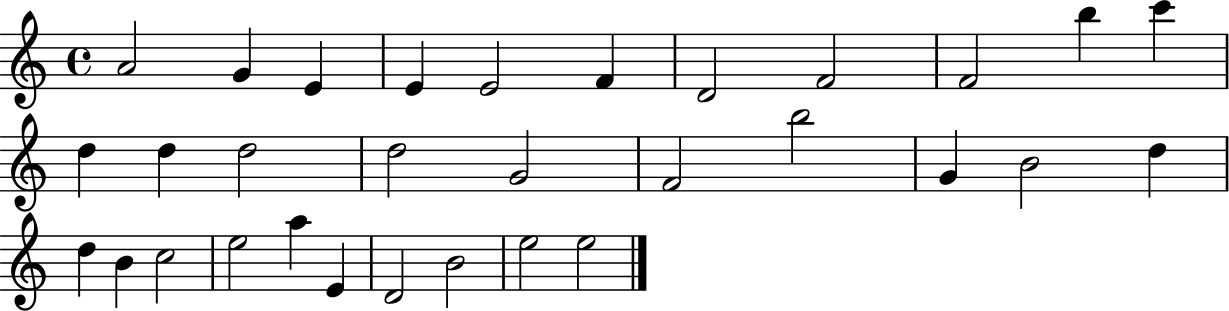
{
  \clef treble
  \time 4/4
  \defaultTimeSignature
  \key c \major
  a'2 g'4 e'4 | e'4 e'2 f'4 | d'2 f'2 | f'2 b''4 c'''4 | \break d''4 d''4 d''2 | d''2 g'2 | f'2 b''2 | g'4 b'2 d''4 | \break d''4 b'4 c''2 | e''2 a''4 e'4 | d'2 b'2 | e''2 e''2 | \break \bar "|."
}